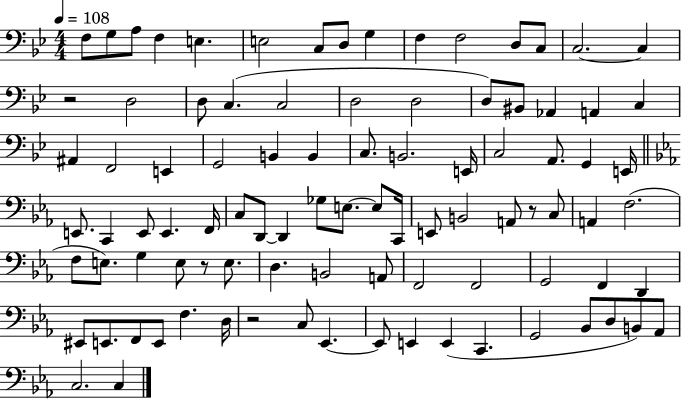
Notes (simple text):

F3/e G3/e A3/e F3/q E3/q. E3/h C3/e D3/e G3/q F3/q F3/h D3/e C3/e C3/h. C3/q R/h D3/h D3/e C3/q. C3/h D3/h D3/h D3/e B#2/e Ab2/q A2/q C3/q A#2/q F2/h E2/q G2/h B2/q B2/q C3/e. B2/h. E2/s C3/h A2/e. G2/q E2/s E2/e. C2/q E2/e E2/q. F2/s C3/e D2/e D2/q Gb3/e E3/e. E3/e C2/s E2/e B2/h A2/e R/e C3/e A2/q F3/h. F3/e E3/e. G3/q E3/e R/e E3/e. D3/q. B2/h A2/e F2/h F2/h G2/h F2/q D2/q E#2/e E2/e. F2/e E2/e F3/q. D3/s R/h C3/e Eb2/q. Eb2/e E2/q E2/q C2/q. G2/h Bb2/e D3/e B2/e Ab2/e C3/h. C3/q